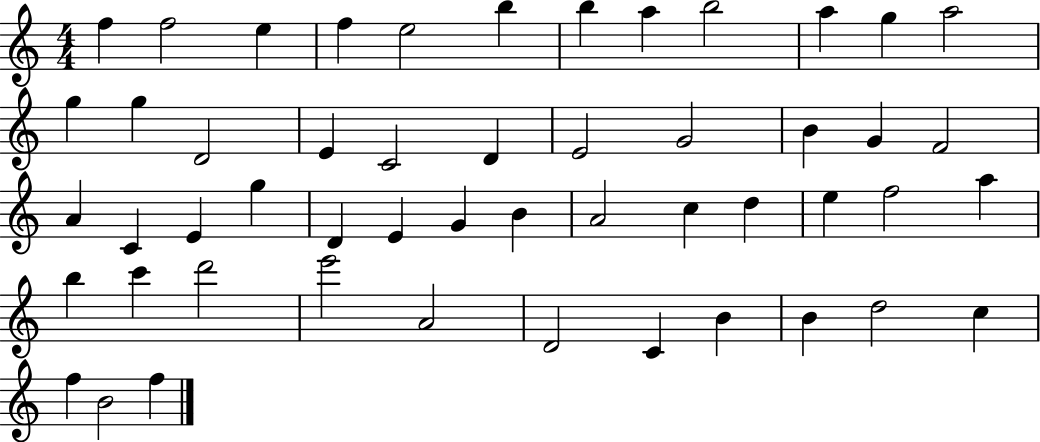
{
  \clef treble
  \numericTimeSignature
  \time 4/4
  \key c \major
  f''4 f''2 e''4 | f''4 e''2 b''4 | b''4 a''4 b''2 | a''4 g''4 a''2 | \break g''4 g''4 d'2 | e'4 c'2 d'4 | e'2 g'2 | b'4 g'4 f'2 | \break a'4 c'4 e'4 g''4 | d'4 e'4 g'4 b'4 | a'2 c''4 d''4 | e''4 f''2 a''4 | \break b''4 c'''4 d'''2 | e'''2 a'2 | d'2 c'4 b'4 | b'4 d''2 c''4 | \break f''4 b'2 f''4 | \bar "|."
}